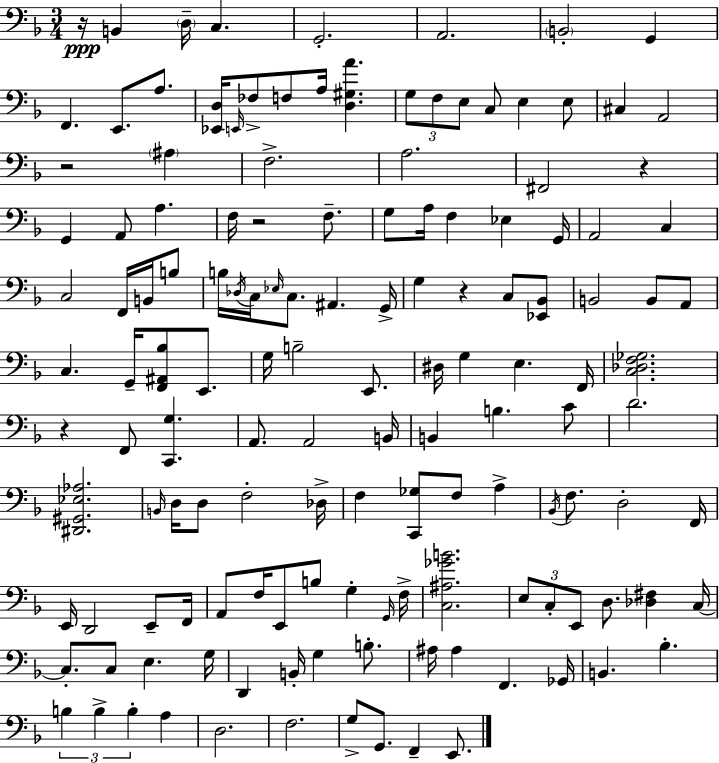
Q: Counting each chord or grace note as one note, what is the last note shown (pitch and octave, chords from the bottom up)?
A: E2